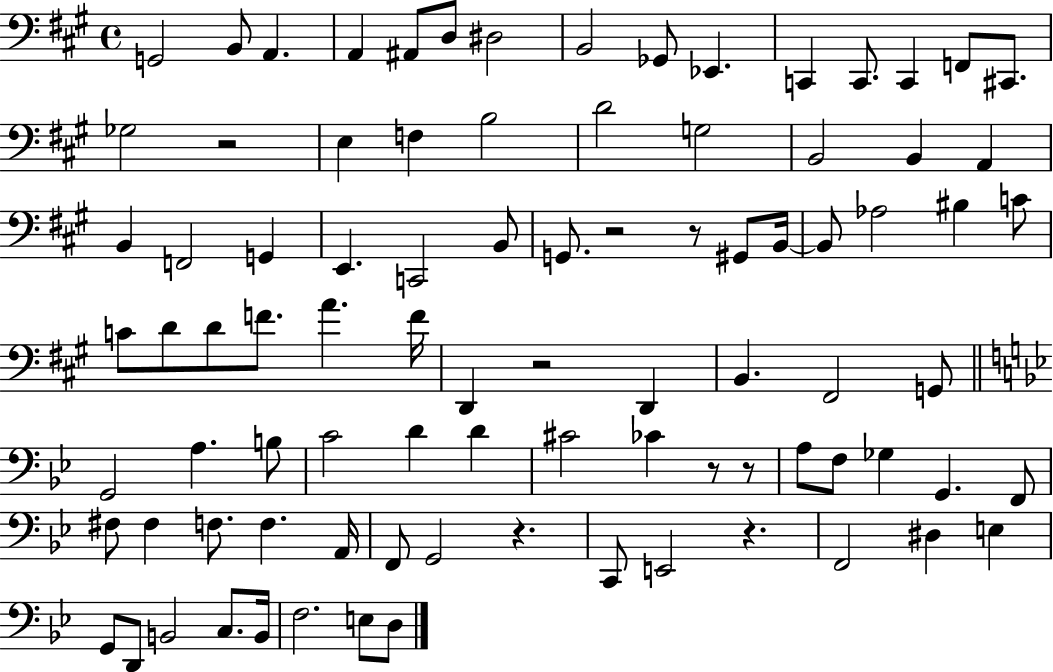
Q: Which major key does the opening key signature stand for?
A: A major